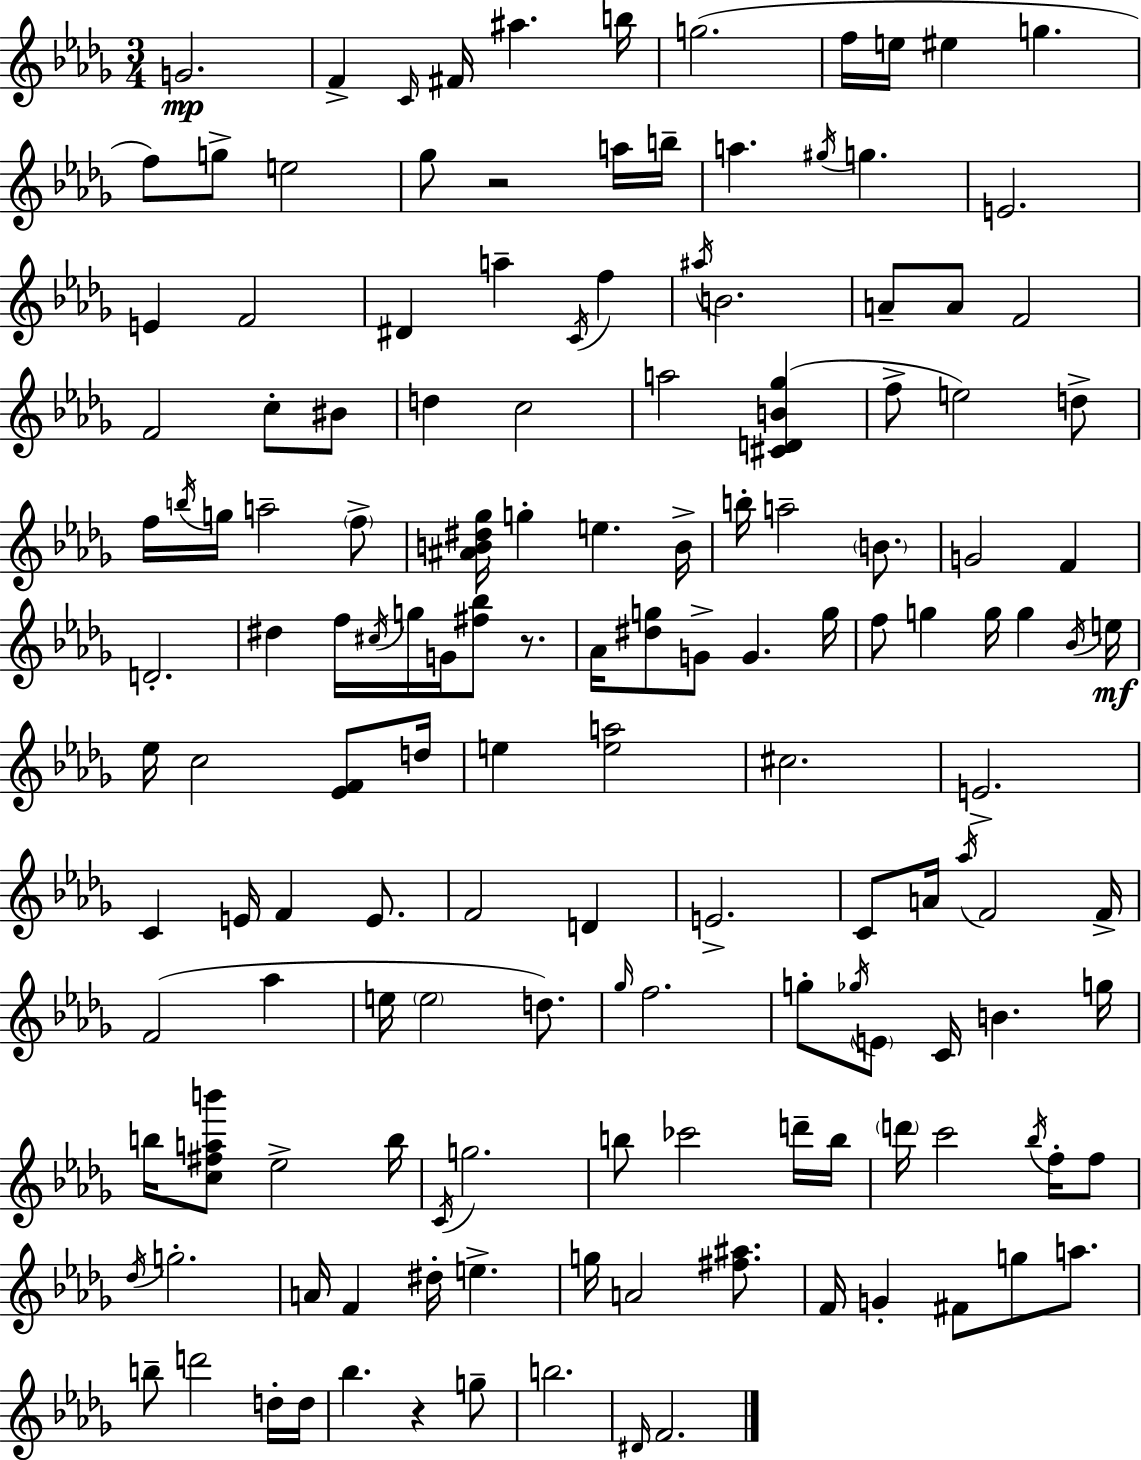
{
  \clef treble
  \numericTimeSignature
  \time 3/4
  \key bes \minor
  g'2.\mp | f'4-> \grace { c'16 } fis'16 ais''4. b''16 | g''2.( | f''16 e''16 eis''4 g''4. | \break f''8) g''8-> e''2 | ges''8 r2 a''16 b''16-- | a''4. \acciaccatura { gis''16 } g''4. | e'2. | \break e'4 f'2 | dis'4 a''4-- \acciaccatura { c'16 } f''4 | \acciaccatura { ais''16 } b'2. | a'8-- a'8 f'2 | \break f'2 c''8-. bis'8 | d''4 c''2 | a''2 <cis' d' b' ges''>4( | f''8-> e''2) d''8-> | \break f''16 \acciaccatura { b''16 } g''16 a''2-- \parenthesize f''8-> | <ais' b' dis'' ges''>16 g''4-. e''4. b'16-> | b''16-. a''2-- \parenthesize b'8. | g'2 f'4 | \break d'2.-. | dis''4 f''16 \acciaccatura { cis''16 } g''16 g'16 <fis'' bes''>8 r8. | aes'16 <dis'' g''>8 g'8-> g'4. g''16 | f''8 g''4 g''16 g''4 \acciaccatura { bes'16 }\mf e''16 | \break ees''16 c''2 <ees' f'>8 d''16 | e''4 <e'' a''>2 | cis''2. | e'2.-> | \break c'4 e'16 f'4 e'8. | f'2 d'4 | e'2.-> | c'8 a'16 \acciaccatura { aes''16 } f'2 f'16-> | \break f'2( aes''4 | e''16 \parenthesize e''2 d''8.) | \grace { ges''16 } f''2. | g''8-. \acciaccatura { ges''16 } \parenthesize e'8 c'16 b'4. g''16 | \break b''16 <c'' fis'' a'' b'''>8 ees''2-> b''16 | \acciaccatura { c'16 } g''2. | b''8 ces'''2 d'''16-- b''16 | \parenthesize d'''16 c'''2 \acciaccatura { bes''16 } f''16-. f''8 | \break \acciaccatura { des''16 } g''2.-. | a'16 f'4 dis''16-. e''4.-> | g''16 a'2 <fis'' ais''>8. | f'16 g'4-. fis'8 g''8 a''8. | \break b''8-- d'''2 d''16-. d''16 | bes''4. r4 g''8-- | b''2. | \grace { dis'16 } f'2. | \break \bar "|."
}